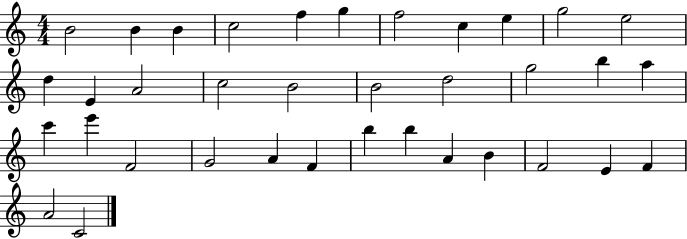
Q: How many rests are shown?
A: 0